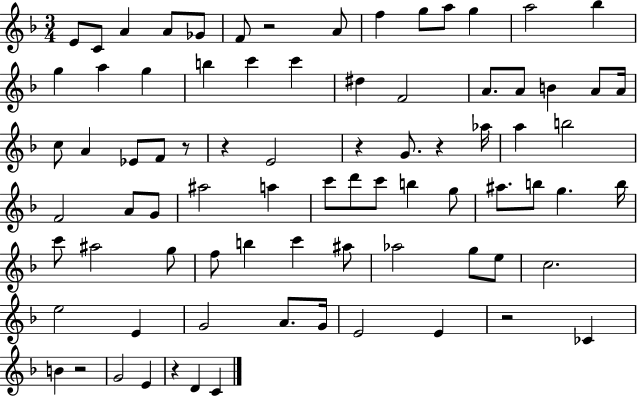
{
  \clef treble
  \numericTimeSignature
  \time 3/4
  \key f \major
  e'8 c'8 a'4 a'8 ges'8 | f'8 r2 a'8 | f''4 g''8 a''8 g''4 | a''2 bes''4 | \break g''4 a''4 g''4 | b''4 c'''4 c'''4 | dis''4 f'2 | a'8. a'8 b'4 a'8 a'16 | \break c''8 a'4 ees'8 f'8 r8 | r4 e'2 | r4 g'8. r4 aes''16 | a''4 b''2 | \break f'2 a'8 g'8 | ais''2 a''4 | c'''8 d'''8 c'''8 b''4 g''8 | ais''8. b''8 g''4. b''16 | \break c'''8 ais''2 g''8 | f''8 b''4 c'''4 ais''8 | aes''2 g''8 e''8 | c''2. | \break e''2 e'4 | g'2 a'8. g'16 | e'2 e'4 | r2 ces'4 | \break b'4 r2 | g'2 e'4 | r4 d'4 c'4 | \bar "|."
}